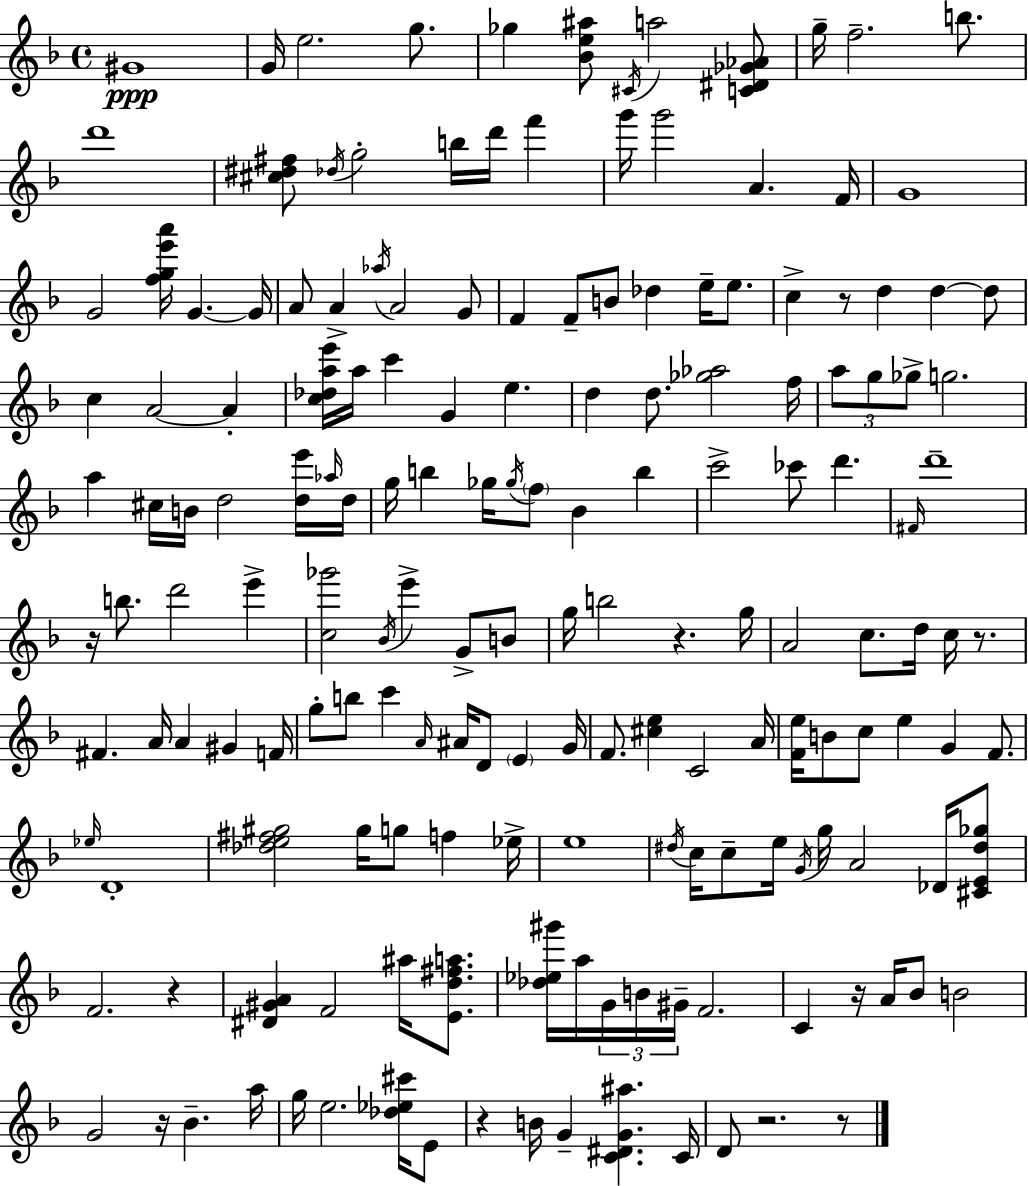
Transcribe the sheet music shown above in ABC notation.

X:1
T:
M:C
L:1/8
K:F
!ppp!^G8 | G/2 e6 g3/2 | _g2 [Be^a] {/^C/2} =a4 [=C^D_G_A] | !tenuto!g/2 !tenuto!f6 =b3/2 |
d'8 | [^c^d^f] {/_d/2} .g4 =b/2 =d'/2 =f'2 | g'/2 g'4 A3 F/2 | G8 |
G4 [fge'a']/2 G3- G/2 | A !accent!A2 {/_a/2} =A4 G | F2 !tenuto!F =B _d2 !tenuto!e/2 e3/2 | !accent!c2 z d2 d2- d |
c2 A4- .A2 | [c_dae']/2 a/2 c'2 G2 e3 | d2 d3/2 [_g_a]4 f/2 | (3a g !accent!_g =g6 |
a2 ^c/2 =B/2 d4 [de']/2 {_a/2} d/2 | g/2 =b2 _g/2 {/_g/2} f _B2 =b2 | !accent!c'4 _c' d'3 | {^F/2} !tenuto!d'8 |
z/2 =b3/2 d'4 !accent!e'2 | [c_g']4 {/B/2} !accent!e'2 !accent!=G =B | g/2 =b4 z3 g/2 | A4 c3/2 d/2 c/2 z3/2 |
^F3 A/2 A2 ^G2 =F/2 | .g =b c'2 {A/2} ^A/2 D E2 G/2 | F3/2 [^ce]2 =C4 A/2 | [Fe]/2 =B c e2 G2 F3/2 |
{_e/2} .D8 | [_de^f^g]4 ^g/2 =g =f2 !accent!_e/2 | e8 | {/^d/2} c/2 !tenuto!c e/2 {/G/2} g/2 A4 _D/2 [^CE^d_g] |
F6 z2 | [^D^GA]2 F4 ^a/2 [E=d^f=a]3/2 | [_d_e^g']/2 a/2 (3=G/2 =B/2 !tenuto!^G/2 F6 | C2 z/2 A/2 B =B4 |
G4 z/2 !tenuto!B3 a/2 | g/2 e6 [_d_e^c']/2 =E | z2 =B/2 !tenuto!G2 [C^DG^a]3 C/2 | D z6 z |]